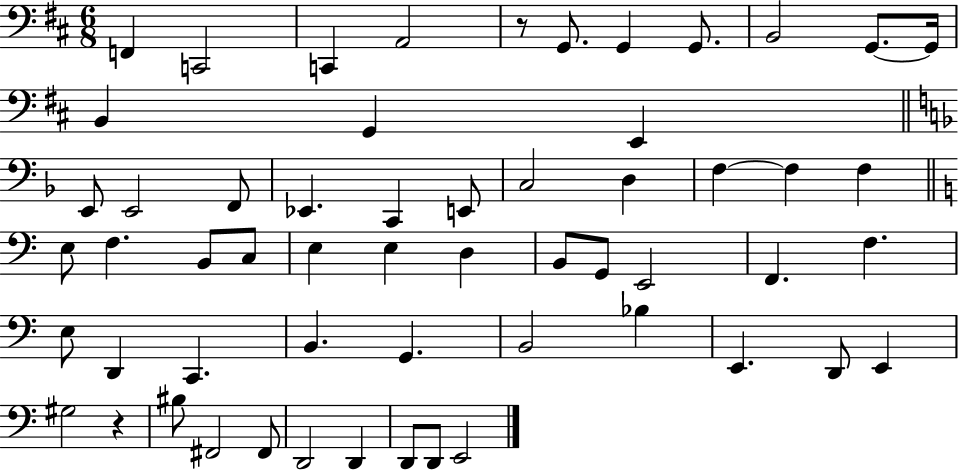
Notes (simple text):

F2/q C2/h C2/q A2/h R/e G2/e. G2/q G2/e. B2/h G2/e. G2/s B2/q G2/q E2/q E2/e E2/h F2/e Eb2/q. C2/q E2/e C3/h D3/q F3/q F3/q F3/q E3/e F3/q. B2/e C3/e E3/q E3/q D3/q B2/e G2/e E2/h F2/q. F3/q. E3/e D2/q C2/q. B2/q. G2/q. B2/h Bb3/q E2/q. D2/e E2/q G#3/h R/q B#3/e F#2/h F#2/e D2/h D2/q D2/e D2/e E2/h